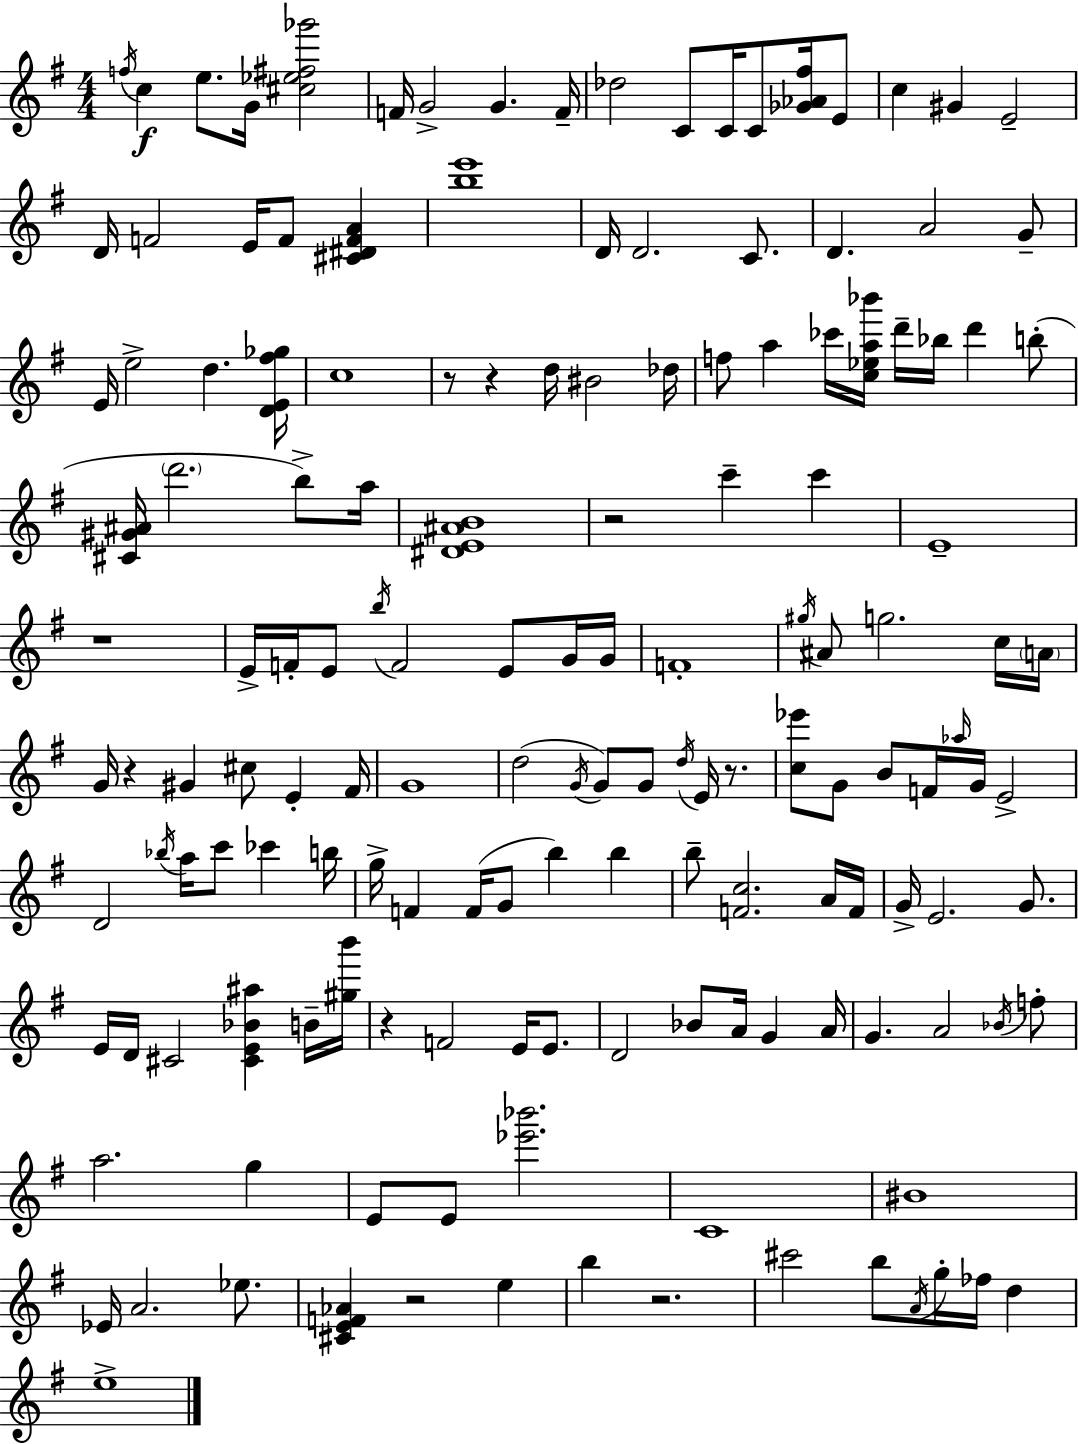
{F5/s} C5/q E5/e. G4/s [C#5,Eb5,F#5,Gb6]/h F4/s G4/h G4/q. F4/s Db5/h C4/e C4/s C4/e [Gb4,Ab4,F#5]/s E4/e C5/q G#4/q E4/h D4/s F4/h E4/s F4/e [C#4,D#4,F4,A4]/q [B5,E6]/w D4/s D4/h. C4/e. D4/q. A4/h G4/e E4/s E5/h D5/q. [D4,E4,F#5,Gb5]/s C5/w R/e R/q D5/s B#4/h Db5/s F5/e A5/q Cb6/s [C5,Eb5,A5,Bb6]/s D6/s Bb5/s D6/q B5/e [C#4,G#4,A#4]/s D6/h. B5/e A5/s [D#4,E4,A#4,B4]/w R/h C6/q C6/q E4/w R/w E4/s F4/s E4/e {B5/s} F4/h E4/e G4/s G4/s F4/w {G#5/s} A#4/e G5/h. C5/s A4/s G4/s R/q G#4/q C#5/e E4/q F#4/s G4/w D5/h {G4/s} G4/e G4/e {D5/s} E4/s R/e. [C5,Eb6]/e G4/e B4/e F4/s {Ab5/s} G4/s E4/h D4/h {Bb5/s} A5/s C6/e Cb6/q B5/s G5/s F4/q F4/s G4/e B5/q B5/q B5/e [F4,C5]/h. A4/s F4/s G4/s E4/h. G4/e. E4/s D4/s C#4/h [C#4,E4,Bb4,A#5]/q B4/s [G#5,B6]/s R/q F4/h E4/s E4/e. D4/h Bb4/e A4/s G4/q A4/s G4/q. A4/h {Bb4/s} F5/e A5/h. G5/q E4/e E4/e [Eb6,Bb6]/h. C4/w B#4/w Eb4/s A4/h. Eb5/e. [C#4,E4,F4,Ab4]/q R/h E5/q B5/q R/h. C#6/h B5/e {A4/s} G5/s Fb5/s D5/q E5/w